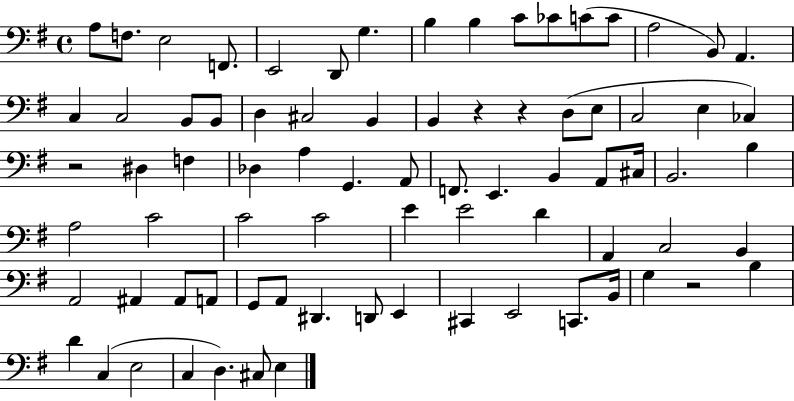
A3/e F3/e. E3/h F2/e. E2/h D2/e G3/q. B3/q B3/q C4/e Cb4/e C4/e C4/e A3/h B2/e A2/q. C3/q C3/h B2/e B2/e D3/q C#3/h B2/q B2/q R/q R/q D3/e E3/e C3/h E3/q Cb3/q R/h D#3/q F3/q Db3/q A3/q G2/q. A2/e F2/e. E2/q. B2/q A2/e C#3/s B2/h. B3/q A3/h C4/h C4/h C4/h E4/q E4/h D4/q A2/q C3/h B2/q A2/h A#2/q A#2/e A2/e G2/e A2/e D#2/q. D2/e E2/q C#2/q E2/h C2/e. B2/s G3/q R/h B3/q D4/q C3/q E3/h C3/q D3/q. C#3/e E3/q